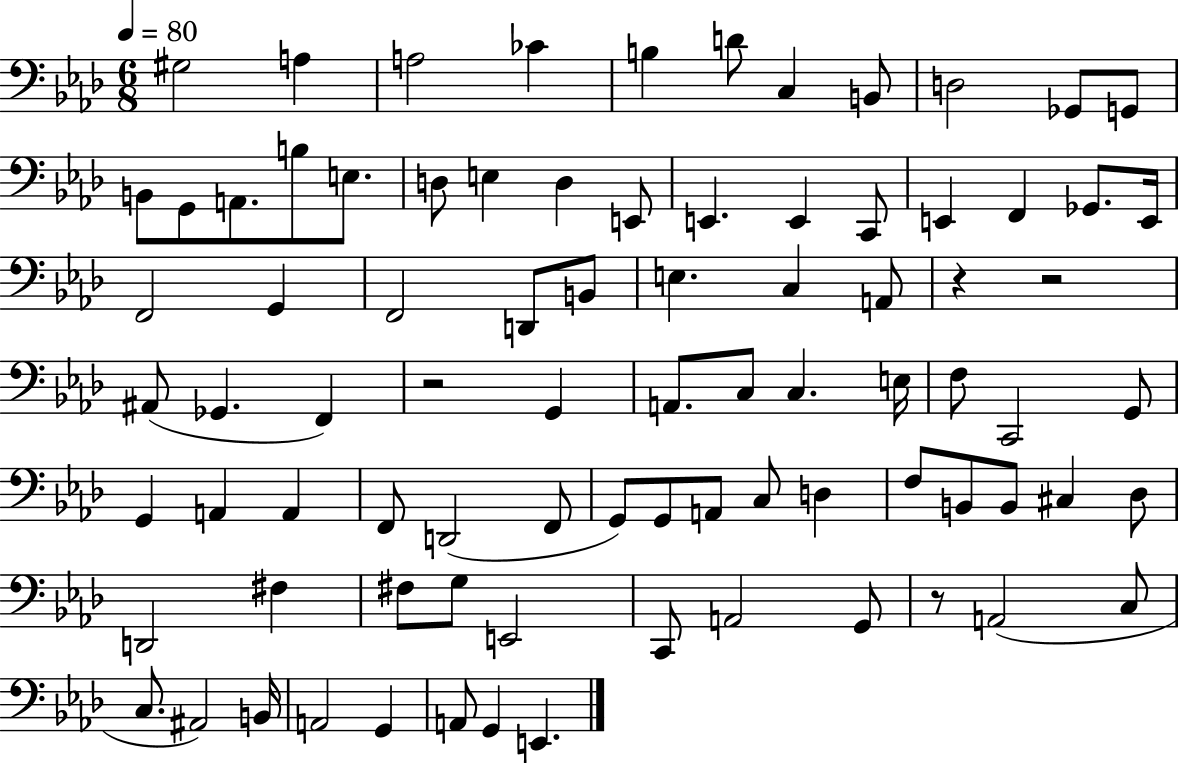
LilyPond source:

{
  \clef bass
  \numericTimeSignature
  \time 6/8
  \key aes \major
  \tempo 4 = 80
  gis2 a4 | a2 ces'4 | b4 d'8 c4 b,8 | d2 ges,8 g,8 | \break b,8 g,8 a,8. b8 e8. | d8 e4 d4 e,8 | e,4. e,4 c,8 | e,4 f,4 ges,8. e,16 | \break f,2 g,4 | f,2 d,8 b,8 | e4. c4 a,8 | r4 r2 | \break ais,8( ges,4. f,4) | r2 g,4 | a,8. c8 c4. e16 | f8 c,2 g,8 | \break g,4 a,4 a,4 | f,8 d,2( f,8 | g,8) g,8 a,8 c8 d4 | f8 b,8 b,8 cis4 des8 | \break d,2 fis4 | fis8 g8 e,2 | c,8 a,2 g,8 | r8 a,2( c8 | \break c8. ais,2) b,16 | a,2 g,4 | a,8 g,4 e,4. | \bar "|."
}